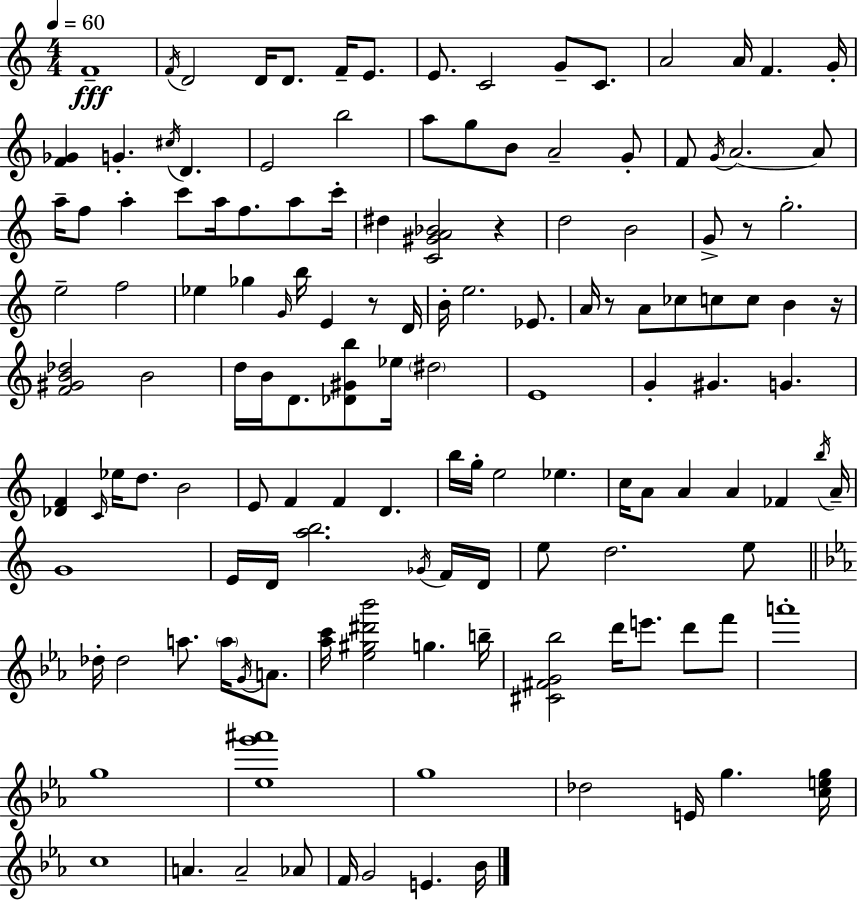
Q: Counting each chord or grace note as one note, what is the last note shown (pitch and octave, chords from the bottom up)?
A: Bb4